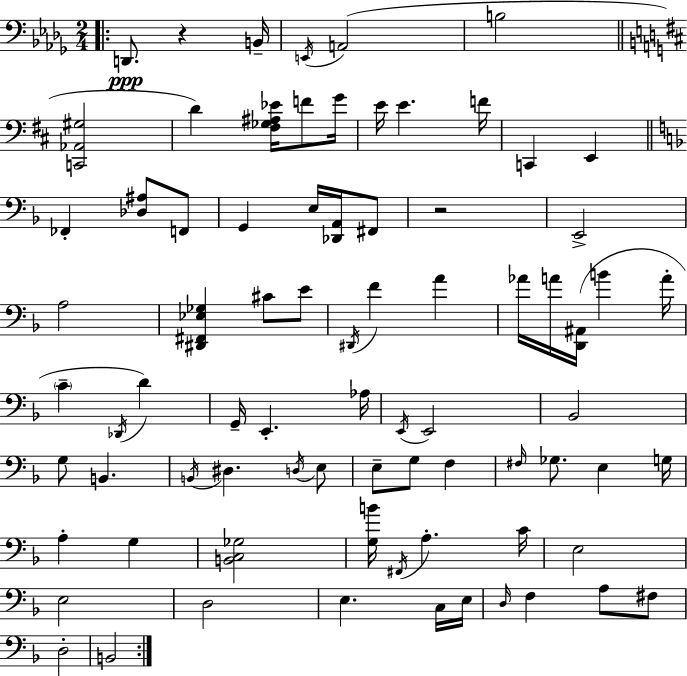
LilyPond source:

{
  \clef bass
  \numericTimeSignature
  \time 2/4
  \key bes \minor
  \repeat volta 2 { \bar ".|:" d,8.\ppp r4 b,16-- | \acciaccatura { e,16 }( a,2 | b2 | \bar "||" \break \key d \major <c, aes, gis>2 | d'4) <fis ges ais ees'>16 f'8 g'16 | e'16 e'4. f'16 | c,4 e,4 | \break \bar "||" \break \key d \minor fes,4-. <des ais>8 f,8 | g,4 e16 <des, a,>16 fis,8 | r2 | e,2-> | \break a2 | <dis, fis, ees ges>4 cis'8 e'8 | \acciaccatura { dis,16 } f'4 a'4 | aes'16 a'16 <d, ais,>16( b'4 a'16-. | \break \parenthesize c'4-- \acciaccatura { des,16 }) d'4 | g,16-- e,4.-. aes16 | \acciaccatura { e,16 } e,2 | bes,2 | \break g8 b,4. | \acciaccatura { b,16 } dis4. \acciaccatura { d16 } e8 | e8-- g8 f4 | \grace { fis16 } ges8. e4 g16 | \break a4-. g4 | <b, c ges>2 | <g b'>16 \acciaccatura { fis,16 } a4.-. c'16 | e2 | \break e2 | d2 | e4. c16 e16 | \grace { d16 } f4 a8 fis8 | \break d2-. | b,2 | }
}